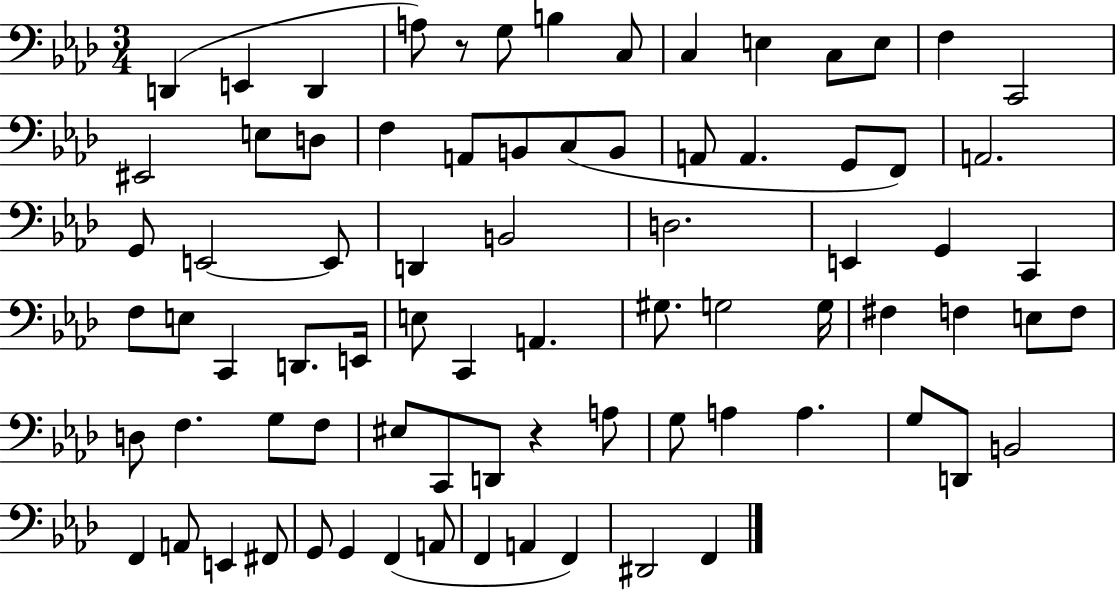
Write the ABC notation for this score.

X:1
T:
M:3/4
L:1/8
K:Ab clef=bass
(=D,,2 =E,,2 =D,,2 | =A,) z G, =B,2 C, | C,2 =E,2 C, =E, | F,2 C,,4 |
^E,,4 =E, =D, | F,2 =A,, =B,, (C, =B,, | =A,, =A,,3 G,, F,,) | =A,,6 |
G,, =E,,4- =E,, | =D,,2 =B,,4 | =D,6 | =E,,2 G,,2 C,,2 |
F, =E, C,,2 =D,,3/2 =E,,/2 | =E, C,,2 =A,,3 | ^G,3/2 =G,4 =G,/2 | ^F,2 =F,2 =E, =F, |
=D, F,3 G, F, | ^E, C,, =D,, z2 =A, | G, =A,2 =A,3 | G, =D,, =B,,4 |
F,,2 =A,, =E,,2 ^F,, | G,, G,,2 (F,,2 =A,, | F,,2 =A,,2 F,,2) | ^D,,4 F,,2 |]